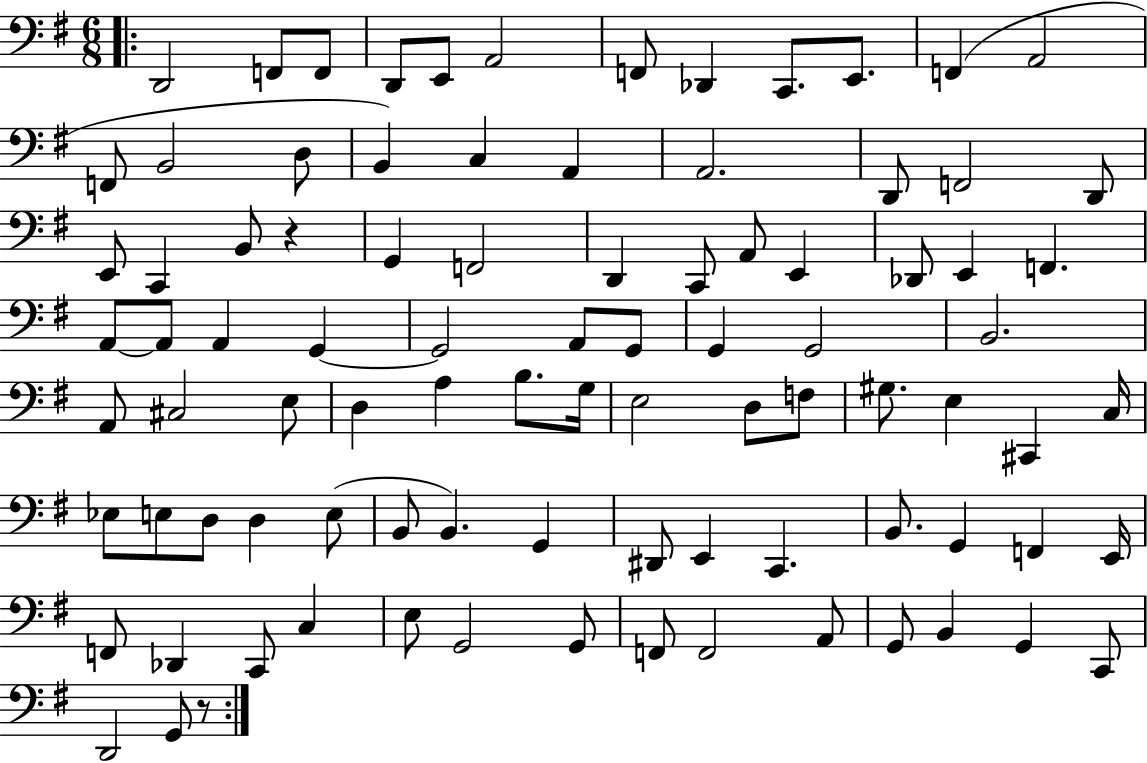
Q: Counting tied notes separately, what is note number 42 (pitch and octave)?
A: G2